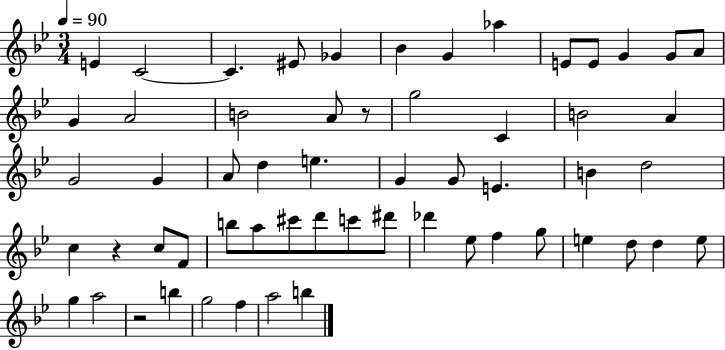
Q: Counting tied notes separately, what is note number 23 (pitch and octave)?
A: G4